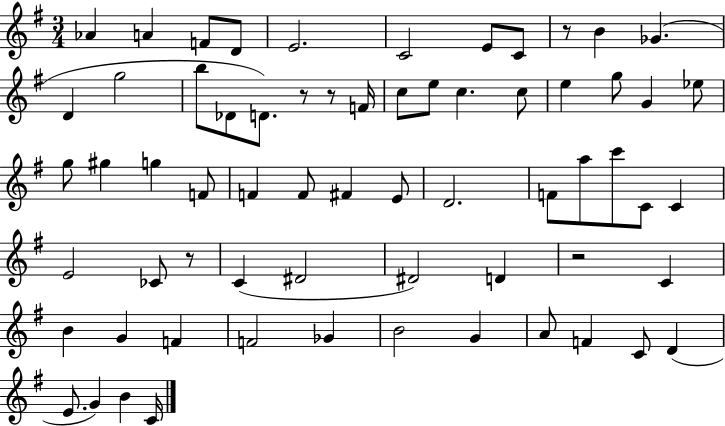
{
  \clef treble
  \numericTimeSignature
  \time 3/4
  \key g \major
  aes'4 a'4 f'8 d'8 | e'2. | c'2 e'8 c'8 | r8 b'4 ges'4.( | \break d'4 g''2 | b''8 des'8 d'8.) r8 r8 f'16 | c''8 e''8 c''4. c''8 | e''4 g''8 g'4 ees''8 | \break g''8 gis''4 g''4 f'8 | f'4 f'8 fis'4 e'8 | d'2. | f'8 a''8 c'''8 c'8 c'4 | \break e'2 ces'8 r8 | c'4( dis'2 | dis'2) d'4 | r2 c'4 | \break b'4 g'4 f'4 | f'2 ges'4 | b'2 g'4 | a'8 f'4 c'8 d'4( | \break e'8. g'4) b'4 c'16 | \bar "|."
}